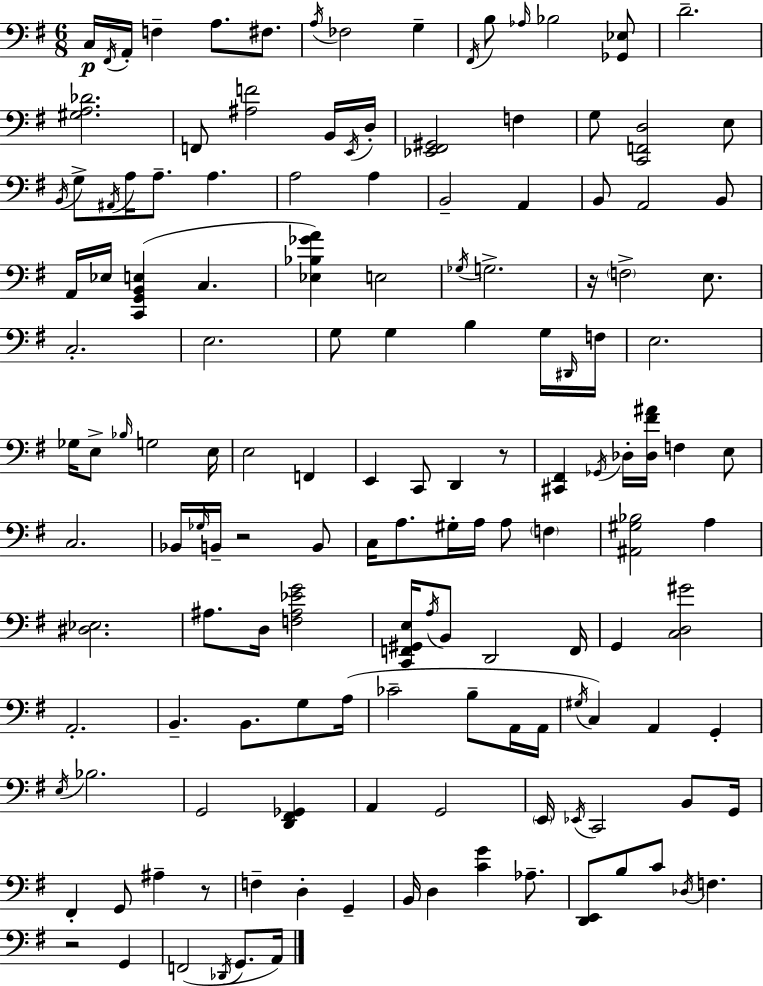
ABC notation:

X:1
T:
M:6/8
L:1/8
K:Em clef=bass
!p!C,/2 {/F,,/2} .A,,/2 !tenuto!=F,2 A,3/2 ^F,3/2 | {/A,/2} _F,4 !tenuto!G,2 | {/F,,/2} B, {_A,/2} _B,4 [_G,,_E,] | !tenuto!D6 |
[^G,A,_D]6 | =F,, [^A,=F]4 B,,/2 {/E,,/2} .D,/2 | [_E,,F,,^G,,]4 =F,2 | G, [C,,=F,,D,]4 E, |
{/B,,/2} !accent!G, {/^A,,/2} =A,/2 !tenuto!=A,3/2 =A,3 | A,4 A,2 | !tenuto!B,,4 A,,2 | B,, A,,4 B,, |
A,,/2 _E,/2 ([C,,G,,B,,=E,]2 C,3 | [_E,_B,_GA]2) =E,4 | {/_G,/2} !accent!=G,6 | z/2 !accent!=F,4 E,3/2 |
.C,6 | E,6 | G, G,2 B,2 G,/2 {^D,,/2} =F,/2 | E,6 |
_G,/2 !accent!E, {_B,/2} =G,4 E,/2 | E,4 =F,,2 | E,,2 C,, D,,2 z | [^C,,F,,]2 {/_G,,/2} ._D,/2 [_D,F^A]/2 =F,2 E, |
C,6 | _B,,/2 {_G,/2} !tenuto!=B,,/2 z4 =B,, | C,/2 A,3/2 .^G,/2 A,/2 A, =F,2 | [^A,,^G,_B,]4 =A,2 |
[^D,_E,]6 | ^A,3/2 D,/2 [=F,^A,_EG]4 | [C,,=F,,^G,,E,]/2 {/A,/2} B,, D,,4 =F,,/2 | G,,2 [C,D,^G]4 |
.A,,6 | !tenuto!B,,3 B,,3/2 G, (A,/2 | !tenuto!_C4 !tenuto!B, A,,/2 A,,/2 | {/^G,/2} C,2) A,,2 .=G,,2 |
{/E,/2} _B,6 | G,,4 [D,,F,,_G,,]2 | A,,2 G,,4 | E,,/2 {/_E,,/2} C,,4 B,, G,,/2 |
.F,,2 G,, !tenuto!^A,2 z | !tenuto!=F,2 .D,2 !tenuto!G,,2 | B,,/2 D,2 [CG]2 !tenuto!_A,3/2 | [D,,E,,] B, C {/_D,/2} =F,3 |
z4 G,,2 | (=F,,4 {/_D,,/2} G,,3/2 A,,/2) |]